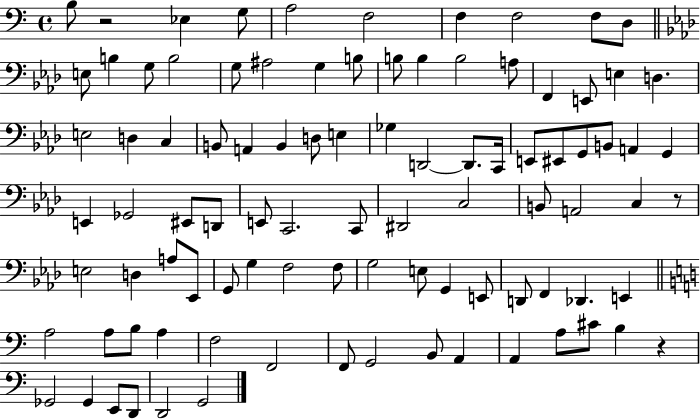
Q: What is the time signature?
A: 4/4